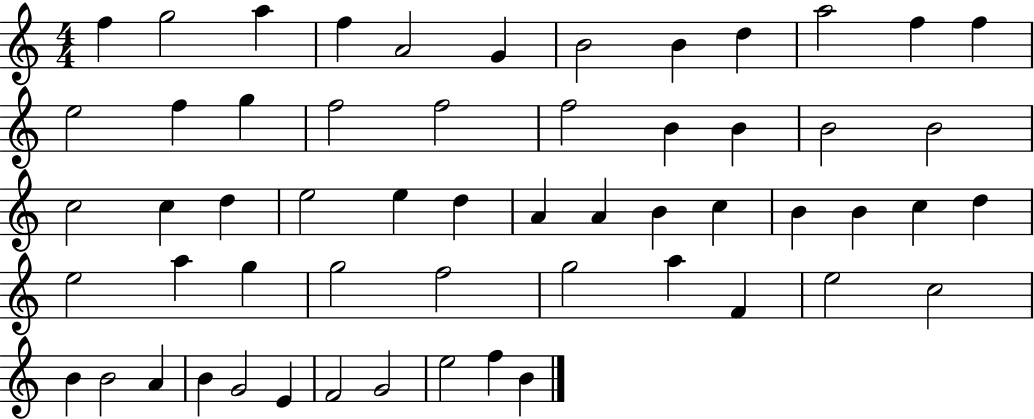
F5/q G5/h A5/q F5/q A4/h G4/q B4/h B4/q D5/q A5/h F5/q F5/q E5/h F5/q G5/q F5/h F5/h F5/h B4/q B4/q B4/h B4/h C5/h C5/q D5/q E5/h E5/q D5/q A4/q A4/q B4/q C5/q B4/q B4/q C5/q D5/q E5/h A5/q G5/q G5/h F5/h G5/h A5/q F4/q E5/h C5/h B4/q B4/h A4/q B4/q G4/h E4/q F4/h G4/h E5/h F5/q B4/q